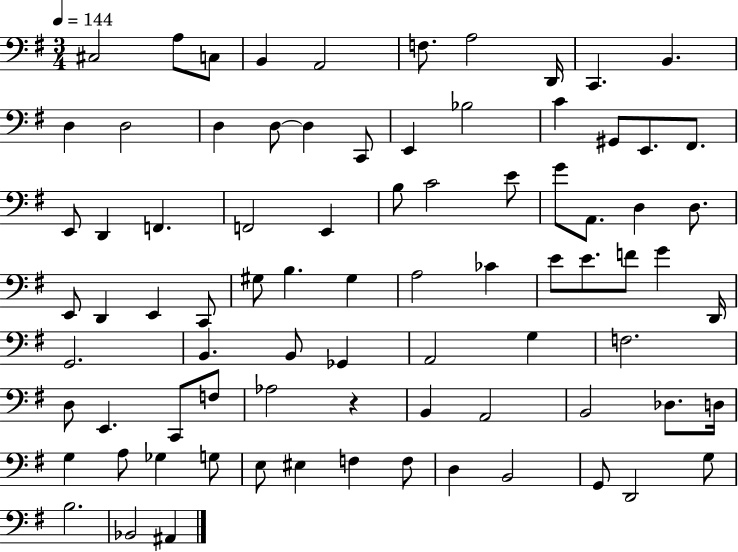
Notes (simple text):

C#3/h A3/e C3/e B2/q A2/h F3/e. A3/h D2/s C2/q. B2/q. D3/q D3/h D3/q D3/e D3/q C2/e E2/q Bb3/h C4/q G#2/e E2/e. F#2/e. E2/e D2/q F2/q. F2/h E2/q B3/e C4/h E4/e G4/e A2/e. D3/q D3/e. E2/e D2/q E2/q C2/e G#3/e B3/q. G#3/q A3/h Cb4/q E4/e E4/e. F4/e G4/q D2/s G2/h. B2/q. B2/e Gb2/q A2/h G3/q F3/h. D3/e E2/q. C2/e F3/e Ab3/h R/q B2/q A2/h B2/h Db3/e. D3/s G3/q A3/e Gb3/q G3/e E3/e E#3/q F3/q F3/e D3/q B2/h G2/e D2/h G3/e B3/h. Bb2/h A#2/q